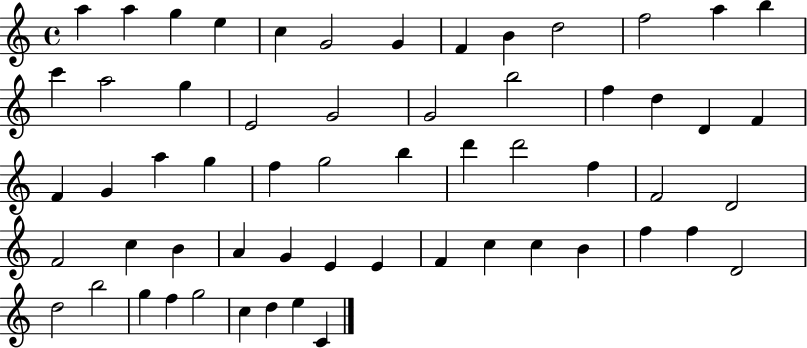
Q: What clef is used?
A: treble